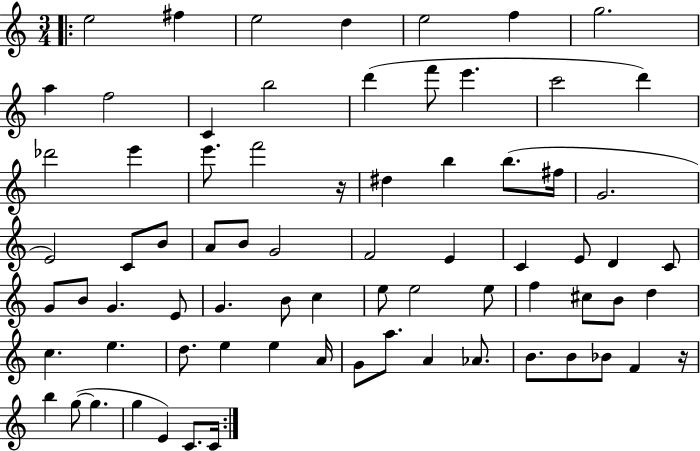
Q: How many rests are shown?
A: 2